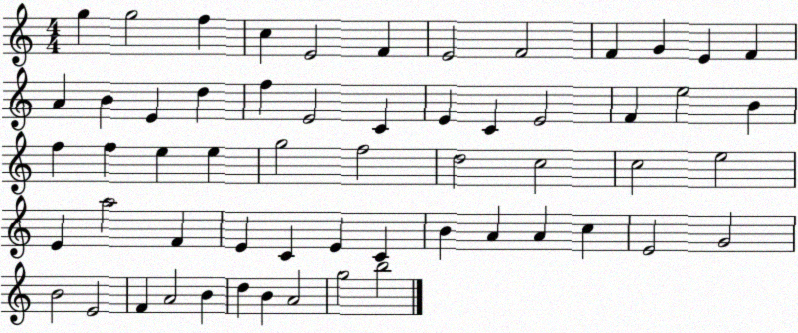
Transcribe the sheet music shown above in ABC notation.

X:1
T:
M:4/4
L:1/8
K:C
g2 g4 f2 | c2 E4 F2 | E4 F4 | F2 G2 E2 F2 |
A2 B2 E2 d2 | f2 E4 C2 | E2 C2 E4 | F2 e4 B2 |
f2 f2 e2 e2 | g4 f4 | d4 c4 | c4 e4 |
E2 a4 F2 | E2 C2 E2 C2 | B2 A2 A2 c2 | E4 G4 |
B4 E4 | F2 A4 B2 | d2 B2 A4 | g4 b4 |]